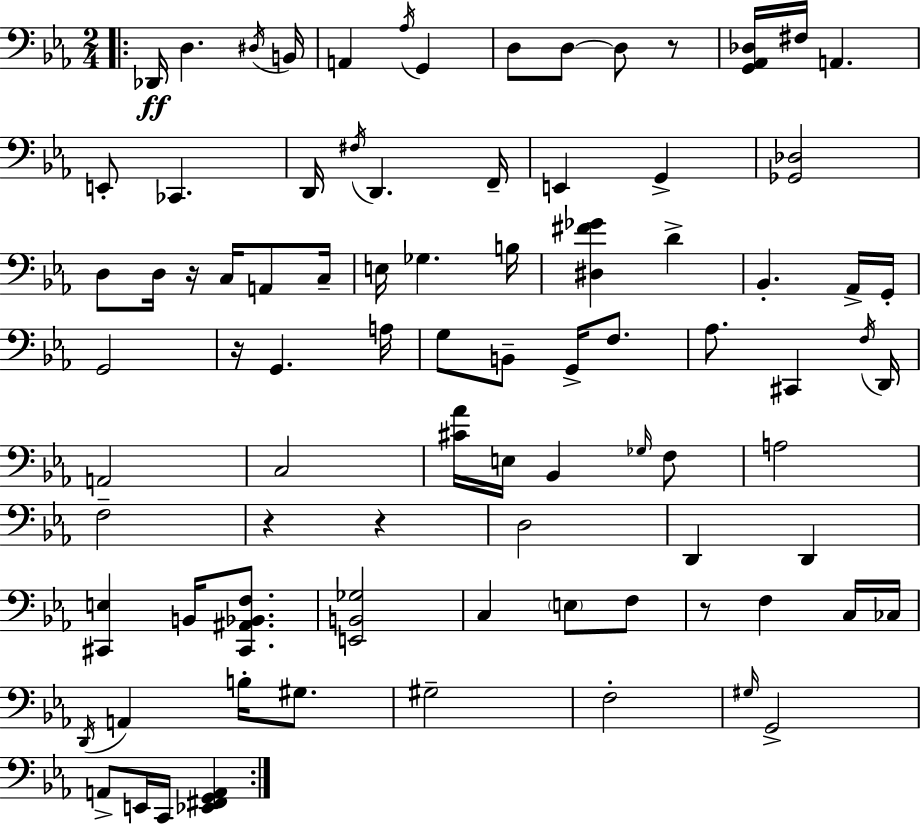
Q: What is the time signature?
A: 2/4